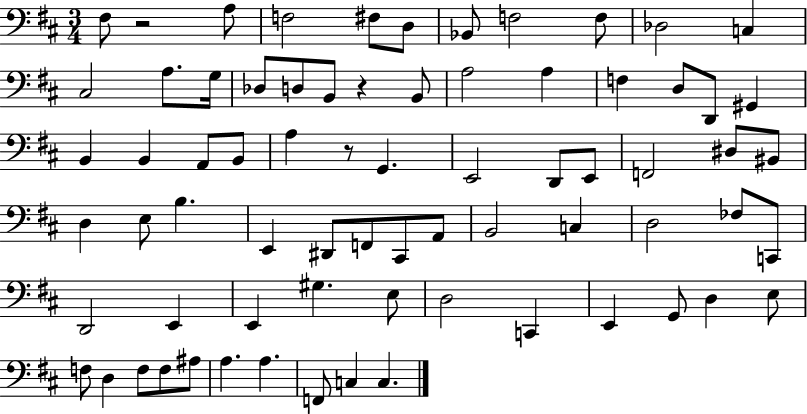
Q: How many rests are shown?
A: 3